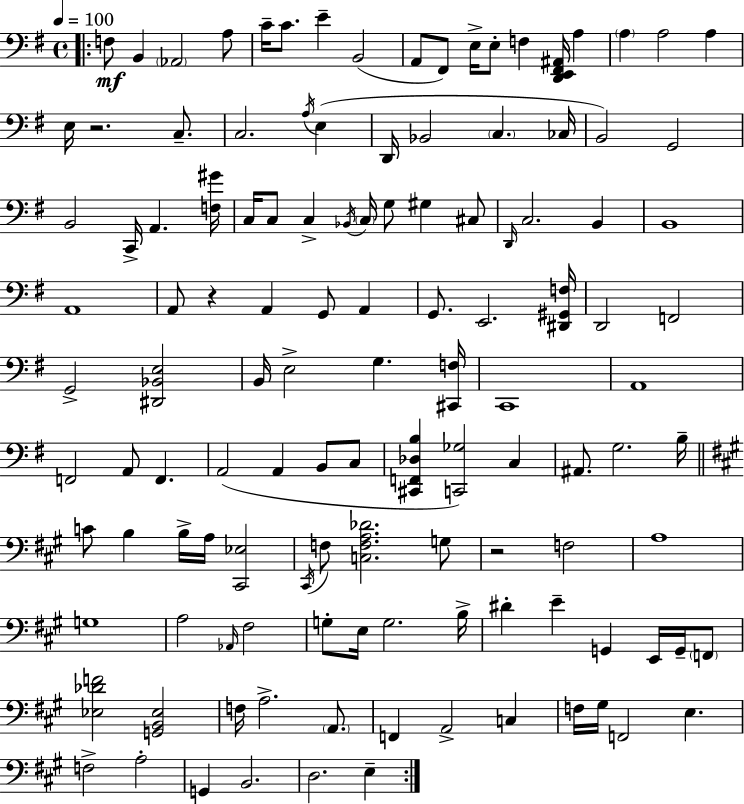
{
  \clef bass
  \time 4/4
  \defaultTimeSignature
  \key g \major
  \tempo 4 = 100
  \repeat volta 2 { \bar ".|:" f8\mf b,4 \parenthesize aes,2 a8 | c'16-- c'8. e'4-- b,2( | a,8 fis,8) e16-> e8-. f4 <d, e, fis, ais,>16 a4 | \parenthesize a4 a2 a4 | \break e16 r2. c8.-- | c2. \acciaccatura { a16 } e4( | d,16 bes,2 \parenthesize c4. ces16 | b,2) g,2 | \break b,2 c,16-> a,4. <f gis'>16 | c16 c8 c4-> \acciaccatura { bes,16 } \parenthesize c16 g8 gis4 cis8 | \grace { d,16 } c2. b,4 | b,1 | \break a,1 | a,8 r4 a,4 g,8 a,4 | g,8. e,2. <dis, gis, f>16 | d,2 f,2 | \break g,2-> <dis, bes, e>2 | b,16 e2-> g4. <cis, f>16 | c,1 | a,1 | \break f,2 a,8 f,4. | a,2( a,4 b,8 c8 | <cis, f, des b>4 <c, ges>2) c4 | ais,8. g2. b16-- | \break \bar "||" \break \key a \major c'8 b4 b16-> a16 <cis, ees>2 | \acciaccatura { cis,16 } f8 <c f a des'>2. g8 | r2 f2 | a1 | \break g1 | a2 \grace { aes,16 } fis2 | g8-. e16 g2. b16-> | dis'4-. e'4-- g,4 e,16 g,16-- \parenthesize f,8 | \break <ees des' f'>2 <g, b, ees>2 | f16 a2.-> \parenthesize a,8. | f,4 a,2-> c4 | f16 gis16 f,2 e4. | \break f2-> a2-. | g,4 b,2. | d2. e4-- | }
}